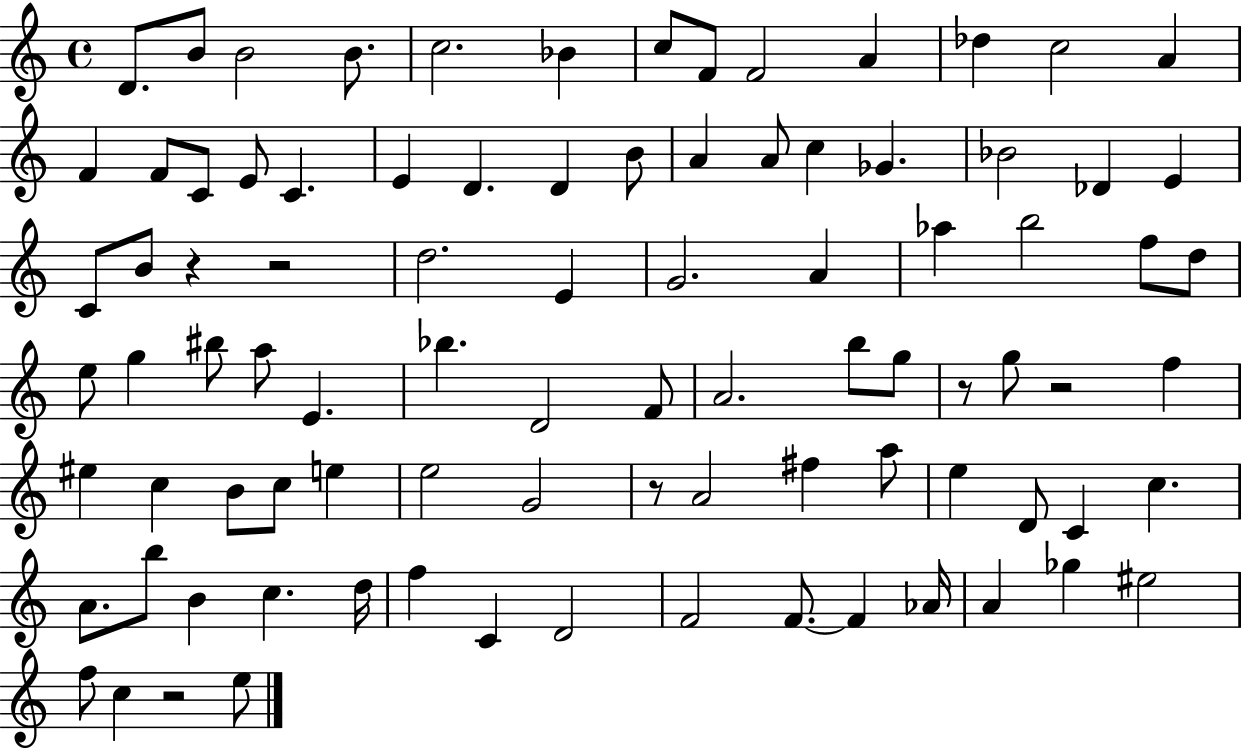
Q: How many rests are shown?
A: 6